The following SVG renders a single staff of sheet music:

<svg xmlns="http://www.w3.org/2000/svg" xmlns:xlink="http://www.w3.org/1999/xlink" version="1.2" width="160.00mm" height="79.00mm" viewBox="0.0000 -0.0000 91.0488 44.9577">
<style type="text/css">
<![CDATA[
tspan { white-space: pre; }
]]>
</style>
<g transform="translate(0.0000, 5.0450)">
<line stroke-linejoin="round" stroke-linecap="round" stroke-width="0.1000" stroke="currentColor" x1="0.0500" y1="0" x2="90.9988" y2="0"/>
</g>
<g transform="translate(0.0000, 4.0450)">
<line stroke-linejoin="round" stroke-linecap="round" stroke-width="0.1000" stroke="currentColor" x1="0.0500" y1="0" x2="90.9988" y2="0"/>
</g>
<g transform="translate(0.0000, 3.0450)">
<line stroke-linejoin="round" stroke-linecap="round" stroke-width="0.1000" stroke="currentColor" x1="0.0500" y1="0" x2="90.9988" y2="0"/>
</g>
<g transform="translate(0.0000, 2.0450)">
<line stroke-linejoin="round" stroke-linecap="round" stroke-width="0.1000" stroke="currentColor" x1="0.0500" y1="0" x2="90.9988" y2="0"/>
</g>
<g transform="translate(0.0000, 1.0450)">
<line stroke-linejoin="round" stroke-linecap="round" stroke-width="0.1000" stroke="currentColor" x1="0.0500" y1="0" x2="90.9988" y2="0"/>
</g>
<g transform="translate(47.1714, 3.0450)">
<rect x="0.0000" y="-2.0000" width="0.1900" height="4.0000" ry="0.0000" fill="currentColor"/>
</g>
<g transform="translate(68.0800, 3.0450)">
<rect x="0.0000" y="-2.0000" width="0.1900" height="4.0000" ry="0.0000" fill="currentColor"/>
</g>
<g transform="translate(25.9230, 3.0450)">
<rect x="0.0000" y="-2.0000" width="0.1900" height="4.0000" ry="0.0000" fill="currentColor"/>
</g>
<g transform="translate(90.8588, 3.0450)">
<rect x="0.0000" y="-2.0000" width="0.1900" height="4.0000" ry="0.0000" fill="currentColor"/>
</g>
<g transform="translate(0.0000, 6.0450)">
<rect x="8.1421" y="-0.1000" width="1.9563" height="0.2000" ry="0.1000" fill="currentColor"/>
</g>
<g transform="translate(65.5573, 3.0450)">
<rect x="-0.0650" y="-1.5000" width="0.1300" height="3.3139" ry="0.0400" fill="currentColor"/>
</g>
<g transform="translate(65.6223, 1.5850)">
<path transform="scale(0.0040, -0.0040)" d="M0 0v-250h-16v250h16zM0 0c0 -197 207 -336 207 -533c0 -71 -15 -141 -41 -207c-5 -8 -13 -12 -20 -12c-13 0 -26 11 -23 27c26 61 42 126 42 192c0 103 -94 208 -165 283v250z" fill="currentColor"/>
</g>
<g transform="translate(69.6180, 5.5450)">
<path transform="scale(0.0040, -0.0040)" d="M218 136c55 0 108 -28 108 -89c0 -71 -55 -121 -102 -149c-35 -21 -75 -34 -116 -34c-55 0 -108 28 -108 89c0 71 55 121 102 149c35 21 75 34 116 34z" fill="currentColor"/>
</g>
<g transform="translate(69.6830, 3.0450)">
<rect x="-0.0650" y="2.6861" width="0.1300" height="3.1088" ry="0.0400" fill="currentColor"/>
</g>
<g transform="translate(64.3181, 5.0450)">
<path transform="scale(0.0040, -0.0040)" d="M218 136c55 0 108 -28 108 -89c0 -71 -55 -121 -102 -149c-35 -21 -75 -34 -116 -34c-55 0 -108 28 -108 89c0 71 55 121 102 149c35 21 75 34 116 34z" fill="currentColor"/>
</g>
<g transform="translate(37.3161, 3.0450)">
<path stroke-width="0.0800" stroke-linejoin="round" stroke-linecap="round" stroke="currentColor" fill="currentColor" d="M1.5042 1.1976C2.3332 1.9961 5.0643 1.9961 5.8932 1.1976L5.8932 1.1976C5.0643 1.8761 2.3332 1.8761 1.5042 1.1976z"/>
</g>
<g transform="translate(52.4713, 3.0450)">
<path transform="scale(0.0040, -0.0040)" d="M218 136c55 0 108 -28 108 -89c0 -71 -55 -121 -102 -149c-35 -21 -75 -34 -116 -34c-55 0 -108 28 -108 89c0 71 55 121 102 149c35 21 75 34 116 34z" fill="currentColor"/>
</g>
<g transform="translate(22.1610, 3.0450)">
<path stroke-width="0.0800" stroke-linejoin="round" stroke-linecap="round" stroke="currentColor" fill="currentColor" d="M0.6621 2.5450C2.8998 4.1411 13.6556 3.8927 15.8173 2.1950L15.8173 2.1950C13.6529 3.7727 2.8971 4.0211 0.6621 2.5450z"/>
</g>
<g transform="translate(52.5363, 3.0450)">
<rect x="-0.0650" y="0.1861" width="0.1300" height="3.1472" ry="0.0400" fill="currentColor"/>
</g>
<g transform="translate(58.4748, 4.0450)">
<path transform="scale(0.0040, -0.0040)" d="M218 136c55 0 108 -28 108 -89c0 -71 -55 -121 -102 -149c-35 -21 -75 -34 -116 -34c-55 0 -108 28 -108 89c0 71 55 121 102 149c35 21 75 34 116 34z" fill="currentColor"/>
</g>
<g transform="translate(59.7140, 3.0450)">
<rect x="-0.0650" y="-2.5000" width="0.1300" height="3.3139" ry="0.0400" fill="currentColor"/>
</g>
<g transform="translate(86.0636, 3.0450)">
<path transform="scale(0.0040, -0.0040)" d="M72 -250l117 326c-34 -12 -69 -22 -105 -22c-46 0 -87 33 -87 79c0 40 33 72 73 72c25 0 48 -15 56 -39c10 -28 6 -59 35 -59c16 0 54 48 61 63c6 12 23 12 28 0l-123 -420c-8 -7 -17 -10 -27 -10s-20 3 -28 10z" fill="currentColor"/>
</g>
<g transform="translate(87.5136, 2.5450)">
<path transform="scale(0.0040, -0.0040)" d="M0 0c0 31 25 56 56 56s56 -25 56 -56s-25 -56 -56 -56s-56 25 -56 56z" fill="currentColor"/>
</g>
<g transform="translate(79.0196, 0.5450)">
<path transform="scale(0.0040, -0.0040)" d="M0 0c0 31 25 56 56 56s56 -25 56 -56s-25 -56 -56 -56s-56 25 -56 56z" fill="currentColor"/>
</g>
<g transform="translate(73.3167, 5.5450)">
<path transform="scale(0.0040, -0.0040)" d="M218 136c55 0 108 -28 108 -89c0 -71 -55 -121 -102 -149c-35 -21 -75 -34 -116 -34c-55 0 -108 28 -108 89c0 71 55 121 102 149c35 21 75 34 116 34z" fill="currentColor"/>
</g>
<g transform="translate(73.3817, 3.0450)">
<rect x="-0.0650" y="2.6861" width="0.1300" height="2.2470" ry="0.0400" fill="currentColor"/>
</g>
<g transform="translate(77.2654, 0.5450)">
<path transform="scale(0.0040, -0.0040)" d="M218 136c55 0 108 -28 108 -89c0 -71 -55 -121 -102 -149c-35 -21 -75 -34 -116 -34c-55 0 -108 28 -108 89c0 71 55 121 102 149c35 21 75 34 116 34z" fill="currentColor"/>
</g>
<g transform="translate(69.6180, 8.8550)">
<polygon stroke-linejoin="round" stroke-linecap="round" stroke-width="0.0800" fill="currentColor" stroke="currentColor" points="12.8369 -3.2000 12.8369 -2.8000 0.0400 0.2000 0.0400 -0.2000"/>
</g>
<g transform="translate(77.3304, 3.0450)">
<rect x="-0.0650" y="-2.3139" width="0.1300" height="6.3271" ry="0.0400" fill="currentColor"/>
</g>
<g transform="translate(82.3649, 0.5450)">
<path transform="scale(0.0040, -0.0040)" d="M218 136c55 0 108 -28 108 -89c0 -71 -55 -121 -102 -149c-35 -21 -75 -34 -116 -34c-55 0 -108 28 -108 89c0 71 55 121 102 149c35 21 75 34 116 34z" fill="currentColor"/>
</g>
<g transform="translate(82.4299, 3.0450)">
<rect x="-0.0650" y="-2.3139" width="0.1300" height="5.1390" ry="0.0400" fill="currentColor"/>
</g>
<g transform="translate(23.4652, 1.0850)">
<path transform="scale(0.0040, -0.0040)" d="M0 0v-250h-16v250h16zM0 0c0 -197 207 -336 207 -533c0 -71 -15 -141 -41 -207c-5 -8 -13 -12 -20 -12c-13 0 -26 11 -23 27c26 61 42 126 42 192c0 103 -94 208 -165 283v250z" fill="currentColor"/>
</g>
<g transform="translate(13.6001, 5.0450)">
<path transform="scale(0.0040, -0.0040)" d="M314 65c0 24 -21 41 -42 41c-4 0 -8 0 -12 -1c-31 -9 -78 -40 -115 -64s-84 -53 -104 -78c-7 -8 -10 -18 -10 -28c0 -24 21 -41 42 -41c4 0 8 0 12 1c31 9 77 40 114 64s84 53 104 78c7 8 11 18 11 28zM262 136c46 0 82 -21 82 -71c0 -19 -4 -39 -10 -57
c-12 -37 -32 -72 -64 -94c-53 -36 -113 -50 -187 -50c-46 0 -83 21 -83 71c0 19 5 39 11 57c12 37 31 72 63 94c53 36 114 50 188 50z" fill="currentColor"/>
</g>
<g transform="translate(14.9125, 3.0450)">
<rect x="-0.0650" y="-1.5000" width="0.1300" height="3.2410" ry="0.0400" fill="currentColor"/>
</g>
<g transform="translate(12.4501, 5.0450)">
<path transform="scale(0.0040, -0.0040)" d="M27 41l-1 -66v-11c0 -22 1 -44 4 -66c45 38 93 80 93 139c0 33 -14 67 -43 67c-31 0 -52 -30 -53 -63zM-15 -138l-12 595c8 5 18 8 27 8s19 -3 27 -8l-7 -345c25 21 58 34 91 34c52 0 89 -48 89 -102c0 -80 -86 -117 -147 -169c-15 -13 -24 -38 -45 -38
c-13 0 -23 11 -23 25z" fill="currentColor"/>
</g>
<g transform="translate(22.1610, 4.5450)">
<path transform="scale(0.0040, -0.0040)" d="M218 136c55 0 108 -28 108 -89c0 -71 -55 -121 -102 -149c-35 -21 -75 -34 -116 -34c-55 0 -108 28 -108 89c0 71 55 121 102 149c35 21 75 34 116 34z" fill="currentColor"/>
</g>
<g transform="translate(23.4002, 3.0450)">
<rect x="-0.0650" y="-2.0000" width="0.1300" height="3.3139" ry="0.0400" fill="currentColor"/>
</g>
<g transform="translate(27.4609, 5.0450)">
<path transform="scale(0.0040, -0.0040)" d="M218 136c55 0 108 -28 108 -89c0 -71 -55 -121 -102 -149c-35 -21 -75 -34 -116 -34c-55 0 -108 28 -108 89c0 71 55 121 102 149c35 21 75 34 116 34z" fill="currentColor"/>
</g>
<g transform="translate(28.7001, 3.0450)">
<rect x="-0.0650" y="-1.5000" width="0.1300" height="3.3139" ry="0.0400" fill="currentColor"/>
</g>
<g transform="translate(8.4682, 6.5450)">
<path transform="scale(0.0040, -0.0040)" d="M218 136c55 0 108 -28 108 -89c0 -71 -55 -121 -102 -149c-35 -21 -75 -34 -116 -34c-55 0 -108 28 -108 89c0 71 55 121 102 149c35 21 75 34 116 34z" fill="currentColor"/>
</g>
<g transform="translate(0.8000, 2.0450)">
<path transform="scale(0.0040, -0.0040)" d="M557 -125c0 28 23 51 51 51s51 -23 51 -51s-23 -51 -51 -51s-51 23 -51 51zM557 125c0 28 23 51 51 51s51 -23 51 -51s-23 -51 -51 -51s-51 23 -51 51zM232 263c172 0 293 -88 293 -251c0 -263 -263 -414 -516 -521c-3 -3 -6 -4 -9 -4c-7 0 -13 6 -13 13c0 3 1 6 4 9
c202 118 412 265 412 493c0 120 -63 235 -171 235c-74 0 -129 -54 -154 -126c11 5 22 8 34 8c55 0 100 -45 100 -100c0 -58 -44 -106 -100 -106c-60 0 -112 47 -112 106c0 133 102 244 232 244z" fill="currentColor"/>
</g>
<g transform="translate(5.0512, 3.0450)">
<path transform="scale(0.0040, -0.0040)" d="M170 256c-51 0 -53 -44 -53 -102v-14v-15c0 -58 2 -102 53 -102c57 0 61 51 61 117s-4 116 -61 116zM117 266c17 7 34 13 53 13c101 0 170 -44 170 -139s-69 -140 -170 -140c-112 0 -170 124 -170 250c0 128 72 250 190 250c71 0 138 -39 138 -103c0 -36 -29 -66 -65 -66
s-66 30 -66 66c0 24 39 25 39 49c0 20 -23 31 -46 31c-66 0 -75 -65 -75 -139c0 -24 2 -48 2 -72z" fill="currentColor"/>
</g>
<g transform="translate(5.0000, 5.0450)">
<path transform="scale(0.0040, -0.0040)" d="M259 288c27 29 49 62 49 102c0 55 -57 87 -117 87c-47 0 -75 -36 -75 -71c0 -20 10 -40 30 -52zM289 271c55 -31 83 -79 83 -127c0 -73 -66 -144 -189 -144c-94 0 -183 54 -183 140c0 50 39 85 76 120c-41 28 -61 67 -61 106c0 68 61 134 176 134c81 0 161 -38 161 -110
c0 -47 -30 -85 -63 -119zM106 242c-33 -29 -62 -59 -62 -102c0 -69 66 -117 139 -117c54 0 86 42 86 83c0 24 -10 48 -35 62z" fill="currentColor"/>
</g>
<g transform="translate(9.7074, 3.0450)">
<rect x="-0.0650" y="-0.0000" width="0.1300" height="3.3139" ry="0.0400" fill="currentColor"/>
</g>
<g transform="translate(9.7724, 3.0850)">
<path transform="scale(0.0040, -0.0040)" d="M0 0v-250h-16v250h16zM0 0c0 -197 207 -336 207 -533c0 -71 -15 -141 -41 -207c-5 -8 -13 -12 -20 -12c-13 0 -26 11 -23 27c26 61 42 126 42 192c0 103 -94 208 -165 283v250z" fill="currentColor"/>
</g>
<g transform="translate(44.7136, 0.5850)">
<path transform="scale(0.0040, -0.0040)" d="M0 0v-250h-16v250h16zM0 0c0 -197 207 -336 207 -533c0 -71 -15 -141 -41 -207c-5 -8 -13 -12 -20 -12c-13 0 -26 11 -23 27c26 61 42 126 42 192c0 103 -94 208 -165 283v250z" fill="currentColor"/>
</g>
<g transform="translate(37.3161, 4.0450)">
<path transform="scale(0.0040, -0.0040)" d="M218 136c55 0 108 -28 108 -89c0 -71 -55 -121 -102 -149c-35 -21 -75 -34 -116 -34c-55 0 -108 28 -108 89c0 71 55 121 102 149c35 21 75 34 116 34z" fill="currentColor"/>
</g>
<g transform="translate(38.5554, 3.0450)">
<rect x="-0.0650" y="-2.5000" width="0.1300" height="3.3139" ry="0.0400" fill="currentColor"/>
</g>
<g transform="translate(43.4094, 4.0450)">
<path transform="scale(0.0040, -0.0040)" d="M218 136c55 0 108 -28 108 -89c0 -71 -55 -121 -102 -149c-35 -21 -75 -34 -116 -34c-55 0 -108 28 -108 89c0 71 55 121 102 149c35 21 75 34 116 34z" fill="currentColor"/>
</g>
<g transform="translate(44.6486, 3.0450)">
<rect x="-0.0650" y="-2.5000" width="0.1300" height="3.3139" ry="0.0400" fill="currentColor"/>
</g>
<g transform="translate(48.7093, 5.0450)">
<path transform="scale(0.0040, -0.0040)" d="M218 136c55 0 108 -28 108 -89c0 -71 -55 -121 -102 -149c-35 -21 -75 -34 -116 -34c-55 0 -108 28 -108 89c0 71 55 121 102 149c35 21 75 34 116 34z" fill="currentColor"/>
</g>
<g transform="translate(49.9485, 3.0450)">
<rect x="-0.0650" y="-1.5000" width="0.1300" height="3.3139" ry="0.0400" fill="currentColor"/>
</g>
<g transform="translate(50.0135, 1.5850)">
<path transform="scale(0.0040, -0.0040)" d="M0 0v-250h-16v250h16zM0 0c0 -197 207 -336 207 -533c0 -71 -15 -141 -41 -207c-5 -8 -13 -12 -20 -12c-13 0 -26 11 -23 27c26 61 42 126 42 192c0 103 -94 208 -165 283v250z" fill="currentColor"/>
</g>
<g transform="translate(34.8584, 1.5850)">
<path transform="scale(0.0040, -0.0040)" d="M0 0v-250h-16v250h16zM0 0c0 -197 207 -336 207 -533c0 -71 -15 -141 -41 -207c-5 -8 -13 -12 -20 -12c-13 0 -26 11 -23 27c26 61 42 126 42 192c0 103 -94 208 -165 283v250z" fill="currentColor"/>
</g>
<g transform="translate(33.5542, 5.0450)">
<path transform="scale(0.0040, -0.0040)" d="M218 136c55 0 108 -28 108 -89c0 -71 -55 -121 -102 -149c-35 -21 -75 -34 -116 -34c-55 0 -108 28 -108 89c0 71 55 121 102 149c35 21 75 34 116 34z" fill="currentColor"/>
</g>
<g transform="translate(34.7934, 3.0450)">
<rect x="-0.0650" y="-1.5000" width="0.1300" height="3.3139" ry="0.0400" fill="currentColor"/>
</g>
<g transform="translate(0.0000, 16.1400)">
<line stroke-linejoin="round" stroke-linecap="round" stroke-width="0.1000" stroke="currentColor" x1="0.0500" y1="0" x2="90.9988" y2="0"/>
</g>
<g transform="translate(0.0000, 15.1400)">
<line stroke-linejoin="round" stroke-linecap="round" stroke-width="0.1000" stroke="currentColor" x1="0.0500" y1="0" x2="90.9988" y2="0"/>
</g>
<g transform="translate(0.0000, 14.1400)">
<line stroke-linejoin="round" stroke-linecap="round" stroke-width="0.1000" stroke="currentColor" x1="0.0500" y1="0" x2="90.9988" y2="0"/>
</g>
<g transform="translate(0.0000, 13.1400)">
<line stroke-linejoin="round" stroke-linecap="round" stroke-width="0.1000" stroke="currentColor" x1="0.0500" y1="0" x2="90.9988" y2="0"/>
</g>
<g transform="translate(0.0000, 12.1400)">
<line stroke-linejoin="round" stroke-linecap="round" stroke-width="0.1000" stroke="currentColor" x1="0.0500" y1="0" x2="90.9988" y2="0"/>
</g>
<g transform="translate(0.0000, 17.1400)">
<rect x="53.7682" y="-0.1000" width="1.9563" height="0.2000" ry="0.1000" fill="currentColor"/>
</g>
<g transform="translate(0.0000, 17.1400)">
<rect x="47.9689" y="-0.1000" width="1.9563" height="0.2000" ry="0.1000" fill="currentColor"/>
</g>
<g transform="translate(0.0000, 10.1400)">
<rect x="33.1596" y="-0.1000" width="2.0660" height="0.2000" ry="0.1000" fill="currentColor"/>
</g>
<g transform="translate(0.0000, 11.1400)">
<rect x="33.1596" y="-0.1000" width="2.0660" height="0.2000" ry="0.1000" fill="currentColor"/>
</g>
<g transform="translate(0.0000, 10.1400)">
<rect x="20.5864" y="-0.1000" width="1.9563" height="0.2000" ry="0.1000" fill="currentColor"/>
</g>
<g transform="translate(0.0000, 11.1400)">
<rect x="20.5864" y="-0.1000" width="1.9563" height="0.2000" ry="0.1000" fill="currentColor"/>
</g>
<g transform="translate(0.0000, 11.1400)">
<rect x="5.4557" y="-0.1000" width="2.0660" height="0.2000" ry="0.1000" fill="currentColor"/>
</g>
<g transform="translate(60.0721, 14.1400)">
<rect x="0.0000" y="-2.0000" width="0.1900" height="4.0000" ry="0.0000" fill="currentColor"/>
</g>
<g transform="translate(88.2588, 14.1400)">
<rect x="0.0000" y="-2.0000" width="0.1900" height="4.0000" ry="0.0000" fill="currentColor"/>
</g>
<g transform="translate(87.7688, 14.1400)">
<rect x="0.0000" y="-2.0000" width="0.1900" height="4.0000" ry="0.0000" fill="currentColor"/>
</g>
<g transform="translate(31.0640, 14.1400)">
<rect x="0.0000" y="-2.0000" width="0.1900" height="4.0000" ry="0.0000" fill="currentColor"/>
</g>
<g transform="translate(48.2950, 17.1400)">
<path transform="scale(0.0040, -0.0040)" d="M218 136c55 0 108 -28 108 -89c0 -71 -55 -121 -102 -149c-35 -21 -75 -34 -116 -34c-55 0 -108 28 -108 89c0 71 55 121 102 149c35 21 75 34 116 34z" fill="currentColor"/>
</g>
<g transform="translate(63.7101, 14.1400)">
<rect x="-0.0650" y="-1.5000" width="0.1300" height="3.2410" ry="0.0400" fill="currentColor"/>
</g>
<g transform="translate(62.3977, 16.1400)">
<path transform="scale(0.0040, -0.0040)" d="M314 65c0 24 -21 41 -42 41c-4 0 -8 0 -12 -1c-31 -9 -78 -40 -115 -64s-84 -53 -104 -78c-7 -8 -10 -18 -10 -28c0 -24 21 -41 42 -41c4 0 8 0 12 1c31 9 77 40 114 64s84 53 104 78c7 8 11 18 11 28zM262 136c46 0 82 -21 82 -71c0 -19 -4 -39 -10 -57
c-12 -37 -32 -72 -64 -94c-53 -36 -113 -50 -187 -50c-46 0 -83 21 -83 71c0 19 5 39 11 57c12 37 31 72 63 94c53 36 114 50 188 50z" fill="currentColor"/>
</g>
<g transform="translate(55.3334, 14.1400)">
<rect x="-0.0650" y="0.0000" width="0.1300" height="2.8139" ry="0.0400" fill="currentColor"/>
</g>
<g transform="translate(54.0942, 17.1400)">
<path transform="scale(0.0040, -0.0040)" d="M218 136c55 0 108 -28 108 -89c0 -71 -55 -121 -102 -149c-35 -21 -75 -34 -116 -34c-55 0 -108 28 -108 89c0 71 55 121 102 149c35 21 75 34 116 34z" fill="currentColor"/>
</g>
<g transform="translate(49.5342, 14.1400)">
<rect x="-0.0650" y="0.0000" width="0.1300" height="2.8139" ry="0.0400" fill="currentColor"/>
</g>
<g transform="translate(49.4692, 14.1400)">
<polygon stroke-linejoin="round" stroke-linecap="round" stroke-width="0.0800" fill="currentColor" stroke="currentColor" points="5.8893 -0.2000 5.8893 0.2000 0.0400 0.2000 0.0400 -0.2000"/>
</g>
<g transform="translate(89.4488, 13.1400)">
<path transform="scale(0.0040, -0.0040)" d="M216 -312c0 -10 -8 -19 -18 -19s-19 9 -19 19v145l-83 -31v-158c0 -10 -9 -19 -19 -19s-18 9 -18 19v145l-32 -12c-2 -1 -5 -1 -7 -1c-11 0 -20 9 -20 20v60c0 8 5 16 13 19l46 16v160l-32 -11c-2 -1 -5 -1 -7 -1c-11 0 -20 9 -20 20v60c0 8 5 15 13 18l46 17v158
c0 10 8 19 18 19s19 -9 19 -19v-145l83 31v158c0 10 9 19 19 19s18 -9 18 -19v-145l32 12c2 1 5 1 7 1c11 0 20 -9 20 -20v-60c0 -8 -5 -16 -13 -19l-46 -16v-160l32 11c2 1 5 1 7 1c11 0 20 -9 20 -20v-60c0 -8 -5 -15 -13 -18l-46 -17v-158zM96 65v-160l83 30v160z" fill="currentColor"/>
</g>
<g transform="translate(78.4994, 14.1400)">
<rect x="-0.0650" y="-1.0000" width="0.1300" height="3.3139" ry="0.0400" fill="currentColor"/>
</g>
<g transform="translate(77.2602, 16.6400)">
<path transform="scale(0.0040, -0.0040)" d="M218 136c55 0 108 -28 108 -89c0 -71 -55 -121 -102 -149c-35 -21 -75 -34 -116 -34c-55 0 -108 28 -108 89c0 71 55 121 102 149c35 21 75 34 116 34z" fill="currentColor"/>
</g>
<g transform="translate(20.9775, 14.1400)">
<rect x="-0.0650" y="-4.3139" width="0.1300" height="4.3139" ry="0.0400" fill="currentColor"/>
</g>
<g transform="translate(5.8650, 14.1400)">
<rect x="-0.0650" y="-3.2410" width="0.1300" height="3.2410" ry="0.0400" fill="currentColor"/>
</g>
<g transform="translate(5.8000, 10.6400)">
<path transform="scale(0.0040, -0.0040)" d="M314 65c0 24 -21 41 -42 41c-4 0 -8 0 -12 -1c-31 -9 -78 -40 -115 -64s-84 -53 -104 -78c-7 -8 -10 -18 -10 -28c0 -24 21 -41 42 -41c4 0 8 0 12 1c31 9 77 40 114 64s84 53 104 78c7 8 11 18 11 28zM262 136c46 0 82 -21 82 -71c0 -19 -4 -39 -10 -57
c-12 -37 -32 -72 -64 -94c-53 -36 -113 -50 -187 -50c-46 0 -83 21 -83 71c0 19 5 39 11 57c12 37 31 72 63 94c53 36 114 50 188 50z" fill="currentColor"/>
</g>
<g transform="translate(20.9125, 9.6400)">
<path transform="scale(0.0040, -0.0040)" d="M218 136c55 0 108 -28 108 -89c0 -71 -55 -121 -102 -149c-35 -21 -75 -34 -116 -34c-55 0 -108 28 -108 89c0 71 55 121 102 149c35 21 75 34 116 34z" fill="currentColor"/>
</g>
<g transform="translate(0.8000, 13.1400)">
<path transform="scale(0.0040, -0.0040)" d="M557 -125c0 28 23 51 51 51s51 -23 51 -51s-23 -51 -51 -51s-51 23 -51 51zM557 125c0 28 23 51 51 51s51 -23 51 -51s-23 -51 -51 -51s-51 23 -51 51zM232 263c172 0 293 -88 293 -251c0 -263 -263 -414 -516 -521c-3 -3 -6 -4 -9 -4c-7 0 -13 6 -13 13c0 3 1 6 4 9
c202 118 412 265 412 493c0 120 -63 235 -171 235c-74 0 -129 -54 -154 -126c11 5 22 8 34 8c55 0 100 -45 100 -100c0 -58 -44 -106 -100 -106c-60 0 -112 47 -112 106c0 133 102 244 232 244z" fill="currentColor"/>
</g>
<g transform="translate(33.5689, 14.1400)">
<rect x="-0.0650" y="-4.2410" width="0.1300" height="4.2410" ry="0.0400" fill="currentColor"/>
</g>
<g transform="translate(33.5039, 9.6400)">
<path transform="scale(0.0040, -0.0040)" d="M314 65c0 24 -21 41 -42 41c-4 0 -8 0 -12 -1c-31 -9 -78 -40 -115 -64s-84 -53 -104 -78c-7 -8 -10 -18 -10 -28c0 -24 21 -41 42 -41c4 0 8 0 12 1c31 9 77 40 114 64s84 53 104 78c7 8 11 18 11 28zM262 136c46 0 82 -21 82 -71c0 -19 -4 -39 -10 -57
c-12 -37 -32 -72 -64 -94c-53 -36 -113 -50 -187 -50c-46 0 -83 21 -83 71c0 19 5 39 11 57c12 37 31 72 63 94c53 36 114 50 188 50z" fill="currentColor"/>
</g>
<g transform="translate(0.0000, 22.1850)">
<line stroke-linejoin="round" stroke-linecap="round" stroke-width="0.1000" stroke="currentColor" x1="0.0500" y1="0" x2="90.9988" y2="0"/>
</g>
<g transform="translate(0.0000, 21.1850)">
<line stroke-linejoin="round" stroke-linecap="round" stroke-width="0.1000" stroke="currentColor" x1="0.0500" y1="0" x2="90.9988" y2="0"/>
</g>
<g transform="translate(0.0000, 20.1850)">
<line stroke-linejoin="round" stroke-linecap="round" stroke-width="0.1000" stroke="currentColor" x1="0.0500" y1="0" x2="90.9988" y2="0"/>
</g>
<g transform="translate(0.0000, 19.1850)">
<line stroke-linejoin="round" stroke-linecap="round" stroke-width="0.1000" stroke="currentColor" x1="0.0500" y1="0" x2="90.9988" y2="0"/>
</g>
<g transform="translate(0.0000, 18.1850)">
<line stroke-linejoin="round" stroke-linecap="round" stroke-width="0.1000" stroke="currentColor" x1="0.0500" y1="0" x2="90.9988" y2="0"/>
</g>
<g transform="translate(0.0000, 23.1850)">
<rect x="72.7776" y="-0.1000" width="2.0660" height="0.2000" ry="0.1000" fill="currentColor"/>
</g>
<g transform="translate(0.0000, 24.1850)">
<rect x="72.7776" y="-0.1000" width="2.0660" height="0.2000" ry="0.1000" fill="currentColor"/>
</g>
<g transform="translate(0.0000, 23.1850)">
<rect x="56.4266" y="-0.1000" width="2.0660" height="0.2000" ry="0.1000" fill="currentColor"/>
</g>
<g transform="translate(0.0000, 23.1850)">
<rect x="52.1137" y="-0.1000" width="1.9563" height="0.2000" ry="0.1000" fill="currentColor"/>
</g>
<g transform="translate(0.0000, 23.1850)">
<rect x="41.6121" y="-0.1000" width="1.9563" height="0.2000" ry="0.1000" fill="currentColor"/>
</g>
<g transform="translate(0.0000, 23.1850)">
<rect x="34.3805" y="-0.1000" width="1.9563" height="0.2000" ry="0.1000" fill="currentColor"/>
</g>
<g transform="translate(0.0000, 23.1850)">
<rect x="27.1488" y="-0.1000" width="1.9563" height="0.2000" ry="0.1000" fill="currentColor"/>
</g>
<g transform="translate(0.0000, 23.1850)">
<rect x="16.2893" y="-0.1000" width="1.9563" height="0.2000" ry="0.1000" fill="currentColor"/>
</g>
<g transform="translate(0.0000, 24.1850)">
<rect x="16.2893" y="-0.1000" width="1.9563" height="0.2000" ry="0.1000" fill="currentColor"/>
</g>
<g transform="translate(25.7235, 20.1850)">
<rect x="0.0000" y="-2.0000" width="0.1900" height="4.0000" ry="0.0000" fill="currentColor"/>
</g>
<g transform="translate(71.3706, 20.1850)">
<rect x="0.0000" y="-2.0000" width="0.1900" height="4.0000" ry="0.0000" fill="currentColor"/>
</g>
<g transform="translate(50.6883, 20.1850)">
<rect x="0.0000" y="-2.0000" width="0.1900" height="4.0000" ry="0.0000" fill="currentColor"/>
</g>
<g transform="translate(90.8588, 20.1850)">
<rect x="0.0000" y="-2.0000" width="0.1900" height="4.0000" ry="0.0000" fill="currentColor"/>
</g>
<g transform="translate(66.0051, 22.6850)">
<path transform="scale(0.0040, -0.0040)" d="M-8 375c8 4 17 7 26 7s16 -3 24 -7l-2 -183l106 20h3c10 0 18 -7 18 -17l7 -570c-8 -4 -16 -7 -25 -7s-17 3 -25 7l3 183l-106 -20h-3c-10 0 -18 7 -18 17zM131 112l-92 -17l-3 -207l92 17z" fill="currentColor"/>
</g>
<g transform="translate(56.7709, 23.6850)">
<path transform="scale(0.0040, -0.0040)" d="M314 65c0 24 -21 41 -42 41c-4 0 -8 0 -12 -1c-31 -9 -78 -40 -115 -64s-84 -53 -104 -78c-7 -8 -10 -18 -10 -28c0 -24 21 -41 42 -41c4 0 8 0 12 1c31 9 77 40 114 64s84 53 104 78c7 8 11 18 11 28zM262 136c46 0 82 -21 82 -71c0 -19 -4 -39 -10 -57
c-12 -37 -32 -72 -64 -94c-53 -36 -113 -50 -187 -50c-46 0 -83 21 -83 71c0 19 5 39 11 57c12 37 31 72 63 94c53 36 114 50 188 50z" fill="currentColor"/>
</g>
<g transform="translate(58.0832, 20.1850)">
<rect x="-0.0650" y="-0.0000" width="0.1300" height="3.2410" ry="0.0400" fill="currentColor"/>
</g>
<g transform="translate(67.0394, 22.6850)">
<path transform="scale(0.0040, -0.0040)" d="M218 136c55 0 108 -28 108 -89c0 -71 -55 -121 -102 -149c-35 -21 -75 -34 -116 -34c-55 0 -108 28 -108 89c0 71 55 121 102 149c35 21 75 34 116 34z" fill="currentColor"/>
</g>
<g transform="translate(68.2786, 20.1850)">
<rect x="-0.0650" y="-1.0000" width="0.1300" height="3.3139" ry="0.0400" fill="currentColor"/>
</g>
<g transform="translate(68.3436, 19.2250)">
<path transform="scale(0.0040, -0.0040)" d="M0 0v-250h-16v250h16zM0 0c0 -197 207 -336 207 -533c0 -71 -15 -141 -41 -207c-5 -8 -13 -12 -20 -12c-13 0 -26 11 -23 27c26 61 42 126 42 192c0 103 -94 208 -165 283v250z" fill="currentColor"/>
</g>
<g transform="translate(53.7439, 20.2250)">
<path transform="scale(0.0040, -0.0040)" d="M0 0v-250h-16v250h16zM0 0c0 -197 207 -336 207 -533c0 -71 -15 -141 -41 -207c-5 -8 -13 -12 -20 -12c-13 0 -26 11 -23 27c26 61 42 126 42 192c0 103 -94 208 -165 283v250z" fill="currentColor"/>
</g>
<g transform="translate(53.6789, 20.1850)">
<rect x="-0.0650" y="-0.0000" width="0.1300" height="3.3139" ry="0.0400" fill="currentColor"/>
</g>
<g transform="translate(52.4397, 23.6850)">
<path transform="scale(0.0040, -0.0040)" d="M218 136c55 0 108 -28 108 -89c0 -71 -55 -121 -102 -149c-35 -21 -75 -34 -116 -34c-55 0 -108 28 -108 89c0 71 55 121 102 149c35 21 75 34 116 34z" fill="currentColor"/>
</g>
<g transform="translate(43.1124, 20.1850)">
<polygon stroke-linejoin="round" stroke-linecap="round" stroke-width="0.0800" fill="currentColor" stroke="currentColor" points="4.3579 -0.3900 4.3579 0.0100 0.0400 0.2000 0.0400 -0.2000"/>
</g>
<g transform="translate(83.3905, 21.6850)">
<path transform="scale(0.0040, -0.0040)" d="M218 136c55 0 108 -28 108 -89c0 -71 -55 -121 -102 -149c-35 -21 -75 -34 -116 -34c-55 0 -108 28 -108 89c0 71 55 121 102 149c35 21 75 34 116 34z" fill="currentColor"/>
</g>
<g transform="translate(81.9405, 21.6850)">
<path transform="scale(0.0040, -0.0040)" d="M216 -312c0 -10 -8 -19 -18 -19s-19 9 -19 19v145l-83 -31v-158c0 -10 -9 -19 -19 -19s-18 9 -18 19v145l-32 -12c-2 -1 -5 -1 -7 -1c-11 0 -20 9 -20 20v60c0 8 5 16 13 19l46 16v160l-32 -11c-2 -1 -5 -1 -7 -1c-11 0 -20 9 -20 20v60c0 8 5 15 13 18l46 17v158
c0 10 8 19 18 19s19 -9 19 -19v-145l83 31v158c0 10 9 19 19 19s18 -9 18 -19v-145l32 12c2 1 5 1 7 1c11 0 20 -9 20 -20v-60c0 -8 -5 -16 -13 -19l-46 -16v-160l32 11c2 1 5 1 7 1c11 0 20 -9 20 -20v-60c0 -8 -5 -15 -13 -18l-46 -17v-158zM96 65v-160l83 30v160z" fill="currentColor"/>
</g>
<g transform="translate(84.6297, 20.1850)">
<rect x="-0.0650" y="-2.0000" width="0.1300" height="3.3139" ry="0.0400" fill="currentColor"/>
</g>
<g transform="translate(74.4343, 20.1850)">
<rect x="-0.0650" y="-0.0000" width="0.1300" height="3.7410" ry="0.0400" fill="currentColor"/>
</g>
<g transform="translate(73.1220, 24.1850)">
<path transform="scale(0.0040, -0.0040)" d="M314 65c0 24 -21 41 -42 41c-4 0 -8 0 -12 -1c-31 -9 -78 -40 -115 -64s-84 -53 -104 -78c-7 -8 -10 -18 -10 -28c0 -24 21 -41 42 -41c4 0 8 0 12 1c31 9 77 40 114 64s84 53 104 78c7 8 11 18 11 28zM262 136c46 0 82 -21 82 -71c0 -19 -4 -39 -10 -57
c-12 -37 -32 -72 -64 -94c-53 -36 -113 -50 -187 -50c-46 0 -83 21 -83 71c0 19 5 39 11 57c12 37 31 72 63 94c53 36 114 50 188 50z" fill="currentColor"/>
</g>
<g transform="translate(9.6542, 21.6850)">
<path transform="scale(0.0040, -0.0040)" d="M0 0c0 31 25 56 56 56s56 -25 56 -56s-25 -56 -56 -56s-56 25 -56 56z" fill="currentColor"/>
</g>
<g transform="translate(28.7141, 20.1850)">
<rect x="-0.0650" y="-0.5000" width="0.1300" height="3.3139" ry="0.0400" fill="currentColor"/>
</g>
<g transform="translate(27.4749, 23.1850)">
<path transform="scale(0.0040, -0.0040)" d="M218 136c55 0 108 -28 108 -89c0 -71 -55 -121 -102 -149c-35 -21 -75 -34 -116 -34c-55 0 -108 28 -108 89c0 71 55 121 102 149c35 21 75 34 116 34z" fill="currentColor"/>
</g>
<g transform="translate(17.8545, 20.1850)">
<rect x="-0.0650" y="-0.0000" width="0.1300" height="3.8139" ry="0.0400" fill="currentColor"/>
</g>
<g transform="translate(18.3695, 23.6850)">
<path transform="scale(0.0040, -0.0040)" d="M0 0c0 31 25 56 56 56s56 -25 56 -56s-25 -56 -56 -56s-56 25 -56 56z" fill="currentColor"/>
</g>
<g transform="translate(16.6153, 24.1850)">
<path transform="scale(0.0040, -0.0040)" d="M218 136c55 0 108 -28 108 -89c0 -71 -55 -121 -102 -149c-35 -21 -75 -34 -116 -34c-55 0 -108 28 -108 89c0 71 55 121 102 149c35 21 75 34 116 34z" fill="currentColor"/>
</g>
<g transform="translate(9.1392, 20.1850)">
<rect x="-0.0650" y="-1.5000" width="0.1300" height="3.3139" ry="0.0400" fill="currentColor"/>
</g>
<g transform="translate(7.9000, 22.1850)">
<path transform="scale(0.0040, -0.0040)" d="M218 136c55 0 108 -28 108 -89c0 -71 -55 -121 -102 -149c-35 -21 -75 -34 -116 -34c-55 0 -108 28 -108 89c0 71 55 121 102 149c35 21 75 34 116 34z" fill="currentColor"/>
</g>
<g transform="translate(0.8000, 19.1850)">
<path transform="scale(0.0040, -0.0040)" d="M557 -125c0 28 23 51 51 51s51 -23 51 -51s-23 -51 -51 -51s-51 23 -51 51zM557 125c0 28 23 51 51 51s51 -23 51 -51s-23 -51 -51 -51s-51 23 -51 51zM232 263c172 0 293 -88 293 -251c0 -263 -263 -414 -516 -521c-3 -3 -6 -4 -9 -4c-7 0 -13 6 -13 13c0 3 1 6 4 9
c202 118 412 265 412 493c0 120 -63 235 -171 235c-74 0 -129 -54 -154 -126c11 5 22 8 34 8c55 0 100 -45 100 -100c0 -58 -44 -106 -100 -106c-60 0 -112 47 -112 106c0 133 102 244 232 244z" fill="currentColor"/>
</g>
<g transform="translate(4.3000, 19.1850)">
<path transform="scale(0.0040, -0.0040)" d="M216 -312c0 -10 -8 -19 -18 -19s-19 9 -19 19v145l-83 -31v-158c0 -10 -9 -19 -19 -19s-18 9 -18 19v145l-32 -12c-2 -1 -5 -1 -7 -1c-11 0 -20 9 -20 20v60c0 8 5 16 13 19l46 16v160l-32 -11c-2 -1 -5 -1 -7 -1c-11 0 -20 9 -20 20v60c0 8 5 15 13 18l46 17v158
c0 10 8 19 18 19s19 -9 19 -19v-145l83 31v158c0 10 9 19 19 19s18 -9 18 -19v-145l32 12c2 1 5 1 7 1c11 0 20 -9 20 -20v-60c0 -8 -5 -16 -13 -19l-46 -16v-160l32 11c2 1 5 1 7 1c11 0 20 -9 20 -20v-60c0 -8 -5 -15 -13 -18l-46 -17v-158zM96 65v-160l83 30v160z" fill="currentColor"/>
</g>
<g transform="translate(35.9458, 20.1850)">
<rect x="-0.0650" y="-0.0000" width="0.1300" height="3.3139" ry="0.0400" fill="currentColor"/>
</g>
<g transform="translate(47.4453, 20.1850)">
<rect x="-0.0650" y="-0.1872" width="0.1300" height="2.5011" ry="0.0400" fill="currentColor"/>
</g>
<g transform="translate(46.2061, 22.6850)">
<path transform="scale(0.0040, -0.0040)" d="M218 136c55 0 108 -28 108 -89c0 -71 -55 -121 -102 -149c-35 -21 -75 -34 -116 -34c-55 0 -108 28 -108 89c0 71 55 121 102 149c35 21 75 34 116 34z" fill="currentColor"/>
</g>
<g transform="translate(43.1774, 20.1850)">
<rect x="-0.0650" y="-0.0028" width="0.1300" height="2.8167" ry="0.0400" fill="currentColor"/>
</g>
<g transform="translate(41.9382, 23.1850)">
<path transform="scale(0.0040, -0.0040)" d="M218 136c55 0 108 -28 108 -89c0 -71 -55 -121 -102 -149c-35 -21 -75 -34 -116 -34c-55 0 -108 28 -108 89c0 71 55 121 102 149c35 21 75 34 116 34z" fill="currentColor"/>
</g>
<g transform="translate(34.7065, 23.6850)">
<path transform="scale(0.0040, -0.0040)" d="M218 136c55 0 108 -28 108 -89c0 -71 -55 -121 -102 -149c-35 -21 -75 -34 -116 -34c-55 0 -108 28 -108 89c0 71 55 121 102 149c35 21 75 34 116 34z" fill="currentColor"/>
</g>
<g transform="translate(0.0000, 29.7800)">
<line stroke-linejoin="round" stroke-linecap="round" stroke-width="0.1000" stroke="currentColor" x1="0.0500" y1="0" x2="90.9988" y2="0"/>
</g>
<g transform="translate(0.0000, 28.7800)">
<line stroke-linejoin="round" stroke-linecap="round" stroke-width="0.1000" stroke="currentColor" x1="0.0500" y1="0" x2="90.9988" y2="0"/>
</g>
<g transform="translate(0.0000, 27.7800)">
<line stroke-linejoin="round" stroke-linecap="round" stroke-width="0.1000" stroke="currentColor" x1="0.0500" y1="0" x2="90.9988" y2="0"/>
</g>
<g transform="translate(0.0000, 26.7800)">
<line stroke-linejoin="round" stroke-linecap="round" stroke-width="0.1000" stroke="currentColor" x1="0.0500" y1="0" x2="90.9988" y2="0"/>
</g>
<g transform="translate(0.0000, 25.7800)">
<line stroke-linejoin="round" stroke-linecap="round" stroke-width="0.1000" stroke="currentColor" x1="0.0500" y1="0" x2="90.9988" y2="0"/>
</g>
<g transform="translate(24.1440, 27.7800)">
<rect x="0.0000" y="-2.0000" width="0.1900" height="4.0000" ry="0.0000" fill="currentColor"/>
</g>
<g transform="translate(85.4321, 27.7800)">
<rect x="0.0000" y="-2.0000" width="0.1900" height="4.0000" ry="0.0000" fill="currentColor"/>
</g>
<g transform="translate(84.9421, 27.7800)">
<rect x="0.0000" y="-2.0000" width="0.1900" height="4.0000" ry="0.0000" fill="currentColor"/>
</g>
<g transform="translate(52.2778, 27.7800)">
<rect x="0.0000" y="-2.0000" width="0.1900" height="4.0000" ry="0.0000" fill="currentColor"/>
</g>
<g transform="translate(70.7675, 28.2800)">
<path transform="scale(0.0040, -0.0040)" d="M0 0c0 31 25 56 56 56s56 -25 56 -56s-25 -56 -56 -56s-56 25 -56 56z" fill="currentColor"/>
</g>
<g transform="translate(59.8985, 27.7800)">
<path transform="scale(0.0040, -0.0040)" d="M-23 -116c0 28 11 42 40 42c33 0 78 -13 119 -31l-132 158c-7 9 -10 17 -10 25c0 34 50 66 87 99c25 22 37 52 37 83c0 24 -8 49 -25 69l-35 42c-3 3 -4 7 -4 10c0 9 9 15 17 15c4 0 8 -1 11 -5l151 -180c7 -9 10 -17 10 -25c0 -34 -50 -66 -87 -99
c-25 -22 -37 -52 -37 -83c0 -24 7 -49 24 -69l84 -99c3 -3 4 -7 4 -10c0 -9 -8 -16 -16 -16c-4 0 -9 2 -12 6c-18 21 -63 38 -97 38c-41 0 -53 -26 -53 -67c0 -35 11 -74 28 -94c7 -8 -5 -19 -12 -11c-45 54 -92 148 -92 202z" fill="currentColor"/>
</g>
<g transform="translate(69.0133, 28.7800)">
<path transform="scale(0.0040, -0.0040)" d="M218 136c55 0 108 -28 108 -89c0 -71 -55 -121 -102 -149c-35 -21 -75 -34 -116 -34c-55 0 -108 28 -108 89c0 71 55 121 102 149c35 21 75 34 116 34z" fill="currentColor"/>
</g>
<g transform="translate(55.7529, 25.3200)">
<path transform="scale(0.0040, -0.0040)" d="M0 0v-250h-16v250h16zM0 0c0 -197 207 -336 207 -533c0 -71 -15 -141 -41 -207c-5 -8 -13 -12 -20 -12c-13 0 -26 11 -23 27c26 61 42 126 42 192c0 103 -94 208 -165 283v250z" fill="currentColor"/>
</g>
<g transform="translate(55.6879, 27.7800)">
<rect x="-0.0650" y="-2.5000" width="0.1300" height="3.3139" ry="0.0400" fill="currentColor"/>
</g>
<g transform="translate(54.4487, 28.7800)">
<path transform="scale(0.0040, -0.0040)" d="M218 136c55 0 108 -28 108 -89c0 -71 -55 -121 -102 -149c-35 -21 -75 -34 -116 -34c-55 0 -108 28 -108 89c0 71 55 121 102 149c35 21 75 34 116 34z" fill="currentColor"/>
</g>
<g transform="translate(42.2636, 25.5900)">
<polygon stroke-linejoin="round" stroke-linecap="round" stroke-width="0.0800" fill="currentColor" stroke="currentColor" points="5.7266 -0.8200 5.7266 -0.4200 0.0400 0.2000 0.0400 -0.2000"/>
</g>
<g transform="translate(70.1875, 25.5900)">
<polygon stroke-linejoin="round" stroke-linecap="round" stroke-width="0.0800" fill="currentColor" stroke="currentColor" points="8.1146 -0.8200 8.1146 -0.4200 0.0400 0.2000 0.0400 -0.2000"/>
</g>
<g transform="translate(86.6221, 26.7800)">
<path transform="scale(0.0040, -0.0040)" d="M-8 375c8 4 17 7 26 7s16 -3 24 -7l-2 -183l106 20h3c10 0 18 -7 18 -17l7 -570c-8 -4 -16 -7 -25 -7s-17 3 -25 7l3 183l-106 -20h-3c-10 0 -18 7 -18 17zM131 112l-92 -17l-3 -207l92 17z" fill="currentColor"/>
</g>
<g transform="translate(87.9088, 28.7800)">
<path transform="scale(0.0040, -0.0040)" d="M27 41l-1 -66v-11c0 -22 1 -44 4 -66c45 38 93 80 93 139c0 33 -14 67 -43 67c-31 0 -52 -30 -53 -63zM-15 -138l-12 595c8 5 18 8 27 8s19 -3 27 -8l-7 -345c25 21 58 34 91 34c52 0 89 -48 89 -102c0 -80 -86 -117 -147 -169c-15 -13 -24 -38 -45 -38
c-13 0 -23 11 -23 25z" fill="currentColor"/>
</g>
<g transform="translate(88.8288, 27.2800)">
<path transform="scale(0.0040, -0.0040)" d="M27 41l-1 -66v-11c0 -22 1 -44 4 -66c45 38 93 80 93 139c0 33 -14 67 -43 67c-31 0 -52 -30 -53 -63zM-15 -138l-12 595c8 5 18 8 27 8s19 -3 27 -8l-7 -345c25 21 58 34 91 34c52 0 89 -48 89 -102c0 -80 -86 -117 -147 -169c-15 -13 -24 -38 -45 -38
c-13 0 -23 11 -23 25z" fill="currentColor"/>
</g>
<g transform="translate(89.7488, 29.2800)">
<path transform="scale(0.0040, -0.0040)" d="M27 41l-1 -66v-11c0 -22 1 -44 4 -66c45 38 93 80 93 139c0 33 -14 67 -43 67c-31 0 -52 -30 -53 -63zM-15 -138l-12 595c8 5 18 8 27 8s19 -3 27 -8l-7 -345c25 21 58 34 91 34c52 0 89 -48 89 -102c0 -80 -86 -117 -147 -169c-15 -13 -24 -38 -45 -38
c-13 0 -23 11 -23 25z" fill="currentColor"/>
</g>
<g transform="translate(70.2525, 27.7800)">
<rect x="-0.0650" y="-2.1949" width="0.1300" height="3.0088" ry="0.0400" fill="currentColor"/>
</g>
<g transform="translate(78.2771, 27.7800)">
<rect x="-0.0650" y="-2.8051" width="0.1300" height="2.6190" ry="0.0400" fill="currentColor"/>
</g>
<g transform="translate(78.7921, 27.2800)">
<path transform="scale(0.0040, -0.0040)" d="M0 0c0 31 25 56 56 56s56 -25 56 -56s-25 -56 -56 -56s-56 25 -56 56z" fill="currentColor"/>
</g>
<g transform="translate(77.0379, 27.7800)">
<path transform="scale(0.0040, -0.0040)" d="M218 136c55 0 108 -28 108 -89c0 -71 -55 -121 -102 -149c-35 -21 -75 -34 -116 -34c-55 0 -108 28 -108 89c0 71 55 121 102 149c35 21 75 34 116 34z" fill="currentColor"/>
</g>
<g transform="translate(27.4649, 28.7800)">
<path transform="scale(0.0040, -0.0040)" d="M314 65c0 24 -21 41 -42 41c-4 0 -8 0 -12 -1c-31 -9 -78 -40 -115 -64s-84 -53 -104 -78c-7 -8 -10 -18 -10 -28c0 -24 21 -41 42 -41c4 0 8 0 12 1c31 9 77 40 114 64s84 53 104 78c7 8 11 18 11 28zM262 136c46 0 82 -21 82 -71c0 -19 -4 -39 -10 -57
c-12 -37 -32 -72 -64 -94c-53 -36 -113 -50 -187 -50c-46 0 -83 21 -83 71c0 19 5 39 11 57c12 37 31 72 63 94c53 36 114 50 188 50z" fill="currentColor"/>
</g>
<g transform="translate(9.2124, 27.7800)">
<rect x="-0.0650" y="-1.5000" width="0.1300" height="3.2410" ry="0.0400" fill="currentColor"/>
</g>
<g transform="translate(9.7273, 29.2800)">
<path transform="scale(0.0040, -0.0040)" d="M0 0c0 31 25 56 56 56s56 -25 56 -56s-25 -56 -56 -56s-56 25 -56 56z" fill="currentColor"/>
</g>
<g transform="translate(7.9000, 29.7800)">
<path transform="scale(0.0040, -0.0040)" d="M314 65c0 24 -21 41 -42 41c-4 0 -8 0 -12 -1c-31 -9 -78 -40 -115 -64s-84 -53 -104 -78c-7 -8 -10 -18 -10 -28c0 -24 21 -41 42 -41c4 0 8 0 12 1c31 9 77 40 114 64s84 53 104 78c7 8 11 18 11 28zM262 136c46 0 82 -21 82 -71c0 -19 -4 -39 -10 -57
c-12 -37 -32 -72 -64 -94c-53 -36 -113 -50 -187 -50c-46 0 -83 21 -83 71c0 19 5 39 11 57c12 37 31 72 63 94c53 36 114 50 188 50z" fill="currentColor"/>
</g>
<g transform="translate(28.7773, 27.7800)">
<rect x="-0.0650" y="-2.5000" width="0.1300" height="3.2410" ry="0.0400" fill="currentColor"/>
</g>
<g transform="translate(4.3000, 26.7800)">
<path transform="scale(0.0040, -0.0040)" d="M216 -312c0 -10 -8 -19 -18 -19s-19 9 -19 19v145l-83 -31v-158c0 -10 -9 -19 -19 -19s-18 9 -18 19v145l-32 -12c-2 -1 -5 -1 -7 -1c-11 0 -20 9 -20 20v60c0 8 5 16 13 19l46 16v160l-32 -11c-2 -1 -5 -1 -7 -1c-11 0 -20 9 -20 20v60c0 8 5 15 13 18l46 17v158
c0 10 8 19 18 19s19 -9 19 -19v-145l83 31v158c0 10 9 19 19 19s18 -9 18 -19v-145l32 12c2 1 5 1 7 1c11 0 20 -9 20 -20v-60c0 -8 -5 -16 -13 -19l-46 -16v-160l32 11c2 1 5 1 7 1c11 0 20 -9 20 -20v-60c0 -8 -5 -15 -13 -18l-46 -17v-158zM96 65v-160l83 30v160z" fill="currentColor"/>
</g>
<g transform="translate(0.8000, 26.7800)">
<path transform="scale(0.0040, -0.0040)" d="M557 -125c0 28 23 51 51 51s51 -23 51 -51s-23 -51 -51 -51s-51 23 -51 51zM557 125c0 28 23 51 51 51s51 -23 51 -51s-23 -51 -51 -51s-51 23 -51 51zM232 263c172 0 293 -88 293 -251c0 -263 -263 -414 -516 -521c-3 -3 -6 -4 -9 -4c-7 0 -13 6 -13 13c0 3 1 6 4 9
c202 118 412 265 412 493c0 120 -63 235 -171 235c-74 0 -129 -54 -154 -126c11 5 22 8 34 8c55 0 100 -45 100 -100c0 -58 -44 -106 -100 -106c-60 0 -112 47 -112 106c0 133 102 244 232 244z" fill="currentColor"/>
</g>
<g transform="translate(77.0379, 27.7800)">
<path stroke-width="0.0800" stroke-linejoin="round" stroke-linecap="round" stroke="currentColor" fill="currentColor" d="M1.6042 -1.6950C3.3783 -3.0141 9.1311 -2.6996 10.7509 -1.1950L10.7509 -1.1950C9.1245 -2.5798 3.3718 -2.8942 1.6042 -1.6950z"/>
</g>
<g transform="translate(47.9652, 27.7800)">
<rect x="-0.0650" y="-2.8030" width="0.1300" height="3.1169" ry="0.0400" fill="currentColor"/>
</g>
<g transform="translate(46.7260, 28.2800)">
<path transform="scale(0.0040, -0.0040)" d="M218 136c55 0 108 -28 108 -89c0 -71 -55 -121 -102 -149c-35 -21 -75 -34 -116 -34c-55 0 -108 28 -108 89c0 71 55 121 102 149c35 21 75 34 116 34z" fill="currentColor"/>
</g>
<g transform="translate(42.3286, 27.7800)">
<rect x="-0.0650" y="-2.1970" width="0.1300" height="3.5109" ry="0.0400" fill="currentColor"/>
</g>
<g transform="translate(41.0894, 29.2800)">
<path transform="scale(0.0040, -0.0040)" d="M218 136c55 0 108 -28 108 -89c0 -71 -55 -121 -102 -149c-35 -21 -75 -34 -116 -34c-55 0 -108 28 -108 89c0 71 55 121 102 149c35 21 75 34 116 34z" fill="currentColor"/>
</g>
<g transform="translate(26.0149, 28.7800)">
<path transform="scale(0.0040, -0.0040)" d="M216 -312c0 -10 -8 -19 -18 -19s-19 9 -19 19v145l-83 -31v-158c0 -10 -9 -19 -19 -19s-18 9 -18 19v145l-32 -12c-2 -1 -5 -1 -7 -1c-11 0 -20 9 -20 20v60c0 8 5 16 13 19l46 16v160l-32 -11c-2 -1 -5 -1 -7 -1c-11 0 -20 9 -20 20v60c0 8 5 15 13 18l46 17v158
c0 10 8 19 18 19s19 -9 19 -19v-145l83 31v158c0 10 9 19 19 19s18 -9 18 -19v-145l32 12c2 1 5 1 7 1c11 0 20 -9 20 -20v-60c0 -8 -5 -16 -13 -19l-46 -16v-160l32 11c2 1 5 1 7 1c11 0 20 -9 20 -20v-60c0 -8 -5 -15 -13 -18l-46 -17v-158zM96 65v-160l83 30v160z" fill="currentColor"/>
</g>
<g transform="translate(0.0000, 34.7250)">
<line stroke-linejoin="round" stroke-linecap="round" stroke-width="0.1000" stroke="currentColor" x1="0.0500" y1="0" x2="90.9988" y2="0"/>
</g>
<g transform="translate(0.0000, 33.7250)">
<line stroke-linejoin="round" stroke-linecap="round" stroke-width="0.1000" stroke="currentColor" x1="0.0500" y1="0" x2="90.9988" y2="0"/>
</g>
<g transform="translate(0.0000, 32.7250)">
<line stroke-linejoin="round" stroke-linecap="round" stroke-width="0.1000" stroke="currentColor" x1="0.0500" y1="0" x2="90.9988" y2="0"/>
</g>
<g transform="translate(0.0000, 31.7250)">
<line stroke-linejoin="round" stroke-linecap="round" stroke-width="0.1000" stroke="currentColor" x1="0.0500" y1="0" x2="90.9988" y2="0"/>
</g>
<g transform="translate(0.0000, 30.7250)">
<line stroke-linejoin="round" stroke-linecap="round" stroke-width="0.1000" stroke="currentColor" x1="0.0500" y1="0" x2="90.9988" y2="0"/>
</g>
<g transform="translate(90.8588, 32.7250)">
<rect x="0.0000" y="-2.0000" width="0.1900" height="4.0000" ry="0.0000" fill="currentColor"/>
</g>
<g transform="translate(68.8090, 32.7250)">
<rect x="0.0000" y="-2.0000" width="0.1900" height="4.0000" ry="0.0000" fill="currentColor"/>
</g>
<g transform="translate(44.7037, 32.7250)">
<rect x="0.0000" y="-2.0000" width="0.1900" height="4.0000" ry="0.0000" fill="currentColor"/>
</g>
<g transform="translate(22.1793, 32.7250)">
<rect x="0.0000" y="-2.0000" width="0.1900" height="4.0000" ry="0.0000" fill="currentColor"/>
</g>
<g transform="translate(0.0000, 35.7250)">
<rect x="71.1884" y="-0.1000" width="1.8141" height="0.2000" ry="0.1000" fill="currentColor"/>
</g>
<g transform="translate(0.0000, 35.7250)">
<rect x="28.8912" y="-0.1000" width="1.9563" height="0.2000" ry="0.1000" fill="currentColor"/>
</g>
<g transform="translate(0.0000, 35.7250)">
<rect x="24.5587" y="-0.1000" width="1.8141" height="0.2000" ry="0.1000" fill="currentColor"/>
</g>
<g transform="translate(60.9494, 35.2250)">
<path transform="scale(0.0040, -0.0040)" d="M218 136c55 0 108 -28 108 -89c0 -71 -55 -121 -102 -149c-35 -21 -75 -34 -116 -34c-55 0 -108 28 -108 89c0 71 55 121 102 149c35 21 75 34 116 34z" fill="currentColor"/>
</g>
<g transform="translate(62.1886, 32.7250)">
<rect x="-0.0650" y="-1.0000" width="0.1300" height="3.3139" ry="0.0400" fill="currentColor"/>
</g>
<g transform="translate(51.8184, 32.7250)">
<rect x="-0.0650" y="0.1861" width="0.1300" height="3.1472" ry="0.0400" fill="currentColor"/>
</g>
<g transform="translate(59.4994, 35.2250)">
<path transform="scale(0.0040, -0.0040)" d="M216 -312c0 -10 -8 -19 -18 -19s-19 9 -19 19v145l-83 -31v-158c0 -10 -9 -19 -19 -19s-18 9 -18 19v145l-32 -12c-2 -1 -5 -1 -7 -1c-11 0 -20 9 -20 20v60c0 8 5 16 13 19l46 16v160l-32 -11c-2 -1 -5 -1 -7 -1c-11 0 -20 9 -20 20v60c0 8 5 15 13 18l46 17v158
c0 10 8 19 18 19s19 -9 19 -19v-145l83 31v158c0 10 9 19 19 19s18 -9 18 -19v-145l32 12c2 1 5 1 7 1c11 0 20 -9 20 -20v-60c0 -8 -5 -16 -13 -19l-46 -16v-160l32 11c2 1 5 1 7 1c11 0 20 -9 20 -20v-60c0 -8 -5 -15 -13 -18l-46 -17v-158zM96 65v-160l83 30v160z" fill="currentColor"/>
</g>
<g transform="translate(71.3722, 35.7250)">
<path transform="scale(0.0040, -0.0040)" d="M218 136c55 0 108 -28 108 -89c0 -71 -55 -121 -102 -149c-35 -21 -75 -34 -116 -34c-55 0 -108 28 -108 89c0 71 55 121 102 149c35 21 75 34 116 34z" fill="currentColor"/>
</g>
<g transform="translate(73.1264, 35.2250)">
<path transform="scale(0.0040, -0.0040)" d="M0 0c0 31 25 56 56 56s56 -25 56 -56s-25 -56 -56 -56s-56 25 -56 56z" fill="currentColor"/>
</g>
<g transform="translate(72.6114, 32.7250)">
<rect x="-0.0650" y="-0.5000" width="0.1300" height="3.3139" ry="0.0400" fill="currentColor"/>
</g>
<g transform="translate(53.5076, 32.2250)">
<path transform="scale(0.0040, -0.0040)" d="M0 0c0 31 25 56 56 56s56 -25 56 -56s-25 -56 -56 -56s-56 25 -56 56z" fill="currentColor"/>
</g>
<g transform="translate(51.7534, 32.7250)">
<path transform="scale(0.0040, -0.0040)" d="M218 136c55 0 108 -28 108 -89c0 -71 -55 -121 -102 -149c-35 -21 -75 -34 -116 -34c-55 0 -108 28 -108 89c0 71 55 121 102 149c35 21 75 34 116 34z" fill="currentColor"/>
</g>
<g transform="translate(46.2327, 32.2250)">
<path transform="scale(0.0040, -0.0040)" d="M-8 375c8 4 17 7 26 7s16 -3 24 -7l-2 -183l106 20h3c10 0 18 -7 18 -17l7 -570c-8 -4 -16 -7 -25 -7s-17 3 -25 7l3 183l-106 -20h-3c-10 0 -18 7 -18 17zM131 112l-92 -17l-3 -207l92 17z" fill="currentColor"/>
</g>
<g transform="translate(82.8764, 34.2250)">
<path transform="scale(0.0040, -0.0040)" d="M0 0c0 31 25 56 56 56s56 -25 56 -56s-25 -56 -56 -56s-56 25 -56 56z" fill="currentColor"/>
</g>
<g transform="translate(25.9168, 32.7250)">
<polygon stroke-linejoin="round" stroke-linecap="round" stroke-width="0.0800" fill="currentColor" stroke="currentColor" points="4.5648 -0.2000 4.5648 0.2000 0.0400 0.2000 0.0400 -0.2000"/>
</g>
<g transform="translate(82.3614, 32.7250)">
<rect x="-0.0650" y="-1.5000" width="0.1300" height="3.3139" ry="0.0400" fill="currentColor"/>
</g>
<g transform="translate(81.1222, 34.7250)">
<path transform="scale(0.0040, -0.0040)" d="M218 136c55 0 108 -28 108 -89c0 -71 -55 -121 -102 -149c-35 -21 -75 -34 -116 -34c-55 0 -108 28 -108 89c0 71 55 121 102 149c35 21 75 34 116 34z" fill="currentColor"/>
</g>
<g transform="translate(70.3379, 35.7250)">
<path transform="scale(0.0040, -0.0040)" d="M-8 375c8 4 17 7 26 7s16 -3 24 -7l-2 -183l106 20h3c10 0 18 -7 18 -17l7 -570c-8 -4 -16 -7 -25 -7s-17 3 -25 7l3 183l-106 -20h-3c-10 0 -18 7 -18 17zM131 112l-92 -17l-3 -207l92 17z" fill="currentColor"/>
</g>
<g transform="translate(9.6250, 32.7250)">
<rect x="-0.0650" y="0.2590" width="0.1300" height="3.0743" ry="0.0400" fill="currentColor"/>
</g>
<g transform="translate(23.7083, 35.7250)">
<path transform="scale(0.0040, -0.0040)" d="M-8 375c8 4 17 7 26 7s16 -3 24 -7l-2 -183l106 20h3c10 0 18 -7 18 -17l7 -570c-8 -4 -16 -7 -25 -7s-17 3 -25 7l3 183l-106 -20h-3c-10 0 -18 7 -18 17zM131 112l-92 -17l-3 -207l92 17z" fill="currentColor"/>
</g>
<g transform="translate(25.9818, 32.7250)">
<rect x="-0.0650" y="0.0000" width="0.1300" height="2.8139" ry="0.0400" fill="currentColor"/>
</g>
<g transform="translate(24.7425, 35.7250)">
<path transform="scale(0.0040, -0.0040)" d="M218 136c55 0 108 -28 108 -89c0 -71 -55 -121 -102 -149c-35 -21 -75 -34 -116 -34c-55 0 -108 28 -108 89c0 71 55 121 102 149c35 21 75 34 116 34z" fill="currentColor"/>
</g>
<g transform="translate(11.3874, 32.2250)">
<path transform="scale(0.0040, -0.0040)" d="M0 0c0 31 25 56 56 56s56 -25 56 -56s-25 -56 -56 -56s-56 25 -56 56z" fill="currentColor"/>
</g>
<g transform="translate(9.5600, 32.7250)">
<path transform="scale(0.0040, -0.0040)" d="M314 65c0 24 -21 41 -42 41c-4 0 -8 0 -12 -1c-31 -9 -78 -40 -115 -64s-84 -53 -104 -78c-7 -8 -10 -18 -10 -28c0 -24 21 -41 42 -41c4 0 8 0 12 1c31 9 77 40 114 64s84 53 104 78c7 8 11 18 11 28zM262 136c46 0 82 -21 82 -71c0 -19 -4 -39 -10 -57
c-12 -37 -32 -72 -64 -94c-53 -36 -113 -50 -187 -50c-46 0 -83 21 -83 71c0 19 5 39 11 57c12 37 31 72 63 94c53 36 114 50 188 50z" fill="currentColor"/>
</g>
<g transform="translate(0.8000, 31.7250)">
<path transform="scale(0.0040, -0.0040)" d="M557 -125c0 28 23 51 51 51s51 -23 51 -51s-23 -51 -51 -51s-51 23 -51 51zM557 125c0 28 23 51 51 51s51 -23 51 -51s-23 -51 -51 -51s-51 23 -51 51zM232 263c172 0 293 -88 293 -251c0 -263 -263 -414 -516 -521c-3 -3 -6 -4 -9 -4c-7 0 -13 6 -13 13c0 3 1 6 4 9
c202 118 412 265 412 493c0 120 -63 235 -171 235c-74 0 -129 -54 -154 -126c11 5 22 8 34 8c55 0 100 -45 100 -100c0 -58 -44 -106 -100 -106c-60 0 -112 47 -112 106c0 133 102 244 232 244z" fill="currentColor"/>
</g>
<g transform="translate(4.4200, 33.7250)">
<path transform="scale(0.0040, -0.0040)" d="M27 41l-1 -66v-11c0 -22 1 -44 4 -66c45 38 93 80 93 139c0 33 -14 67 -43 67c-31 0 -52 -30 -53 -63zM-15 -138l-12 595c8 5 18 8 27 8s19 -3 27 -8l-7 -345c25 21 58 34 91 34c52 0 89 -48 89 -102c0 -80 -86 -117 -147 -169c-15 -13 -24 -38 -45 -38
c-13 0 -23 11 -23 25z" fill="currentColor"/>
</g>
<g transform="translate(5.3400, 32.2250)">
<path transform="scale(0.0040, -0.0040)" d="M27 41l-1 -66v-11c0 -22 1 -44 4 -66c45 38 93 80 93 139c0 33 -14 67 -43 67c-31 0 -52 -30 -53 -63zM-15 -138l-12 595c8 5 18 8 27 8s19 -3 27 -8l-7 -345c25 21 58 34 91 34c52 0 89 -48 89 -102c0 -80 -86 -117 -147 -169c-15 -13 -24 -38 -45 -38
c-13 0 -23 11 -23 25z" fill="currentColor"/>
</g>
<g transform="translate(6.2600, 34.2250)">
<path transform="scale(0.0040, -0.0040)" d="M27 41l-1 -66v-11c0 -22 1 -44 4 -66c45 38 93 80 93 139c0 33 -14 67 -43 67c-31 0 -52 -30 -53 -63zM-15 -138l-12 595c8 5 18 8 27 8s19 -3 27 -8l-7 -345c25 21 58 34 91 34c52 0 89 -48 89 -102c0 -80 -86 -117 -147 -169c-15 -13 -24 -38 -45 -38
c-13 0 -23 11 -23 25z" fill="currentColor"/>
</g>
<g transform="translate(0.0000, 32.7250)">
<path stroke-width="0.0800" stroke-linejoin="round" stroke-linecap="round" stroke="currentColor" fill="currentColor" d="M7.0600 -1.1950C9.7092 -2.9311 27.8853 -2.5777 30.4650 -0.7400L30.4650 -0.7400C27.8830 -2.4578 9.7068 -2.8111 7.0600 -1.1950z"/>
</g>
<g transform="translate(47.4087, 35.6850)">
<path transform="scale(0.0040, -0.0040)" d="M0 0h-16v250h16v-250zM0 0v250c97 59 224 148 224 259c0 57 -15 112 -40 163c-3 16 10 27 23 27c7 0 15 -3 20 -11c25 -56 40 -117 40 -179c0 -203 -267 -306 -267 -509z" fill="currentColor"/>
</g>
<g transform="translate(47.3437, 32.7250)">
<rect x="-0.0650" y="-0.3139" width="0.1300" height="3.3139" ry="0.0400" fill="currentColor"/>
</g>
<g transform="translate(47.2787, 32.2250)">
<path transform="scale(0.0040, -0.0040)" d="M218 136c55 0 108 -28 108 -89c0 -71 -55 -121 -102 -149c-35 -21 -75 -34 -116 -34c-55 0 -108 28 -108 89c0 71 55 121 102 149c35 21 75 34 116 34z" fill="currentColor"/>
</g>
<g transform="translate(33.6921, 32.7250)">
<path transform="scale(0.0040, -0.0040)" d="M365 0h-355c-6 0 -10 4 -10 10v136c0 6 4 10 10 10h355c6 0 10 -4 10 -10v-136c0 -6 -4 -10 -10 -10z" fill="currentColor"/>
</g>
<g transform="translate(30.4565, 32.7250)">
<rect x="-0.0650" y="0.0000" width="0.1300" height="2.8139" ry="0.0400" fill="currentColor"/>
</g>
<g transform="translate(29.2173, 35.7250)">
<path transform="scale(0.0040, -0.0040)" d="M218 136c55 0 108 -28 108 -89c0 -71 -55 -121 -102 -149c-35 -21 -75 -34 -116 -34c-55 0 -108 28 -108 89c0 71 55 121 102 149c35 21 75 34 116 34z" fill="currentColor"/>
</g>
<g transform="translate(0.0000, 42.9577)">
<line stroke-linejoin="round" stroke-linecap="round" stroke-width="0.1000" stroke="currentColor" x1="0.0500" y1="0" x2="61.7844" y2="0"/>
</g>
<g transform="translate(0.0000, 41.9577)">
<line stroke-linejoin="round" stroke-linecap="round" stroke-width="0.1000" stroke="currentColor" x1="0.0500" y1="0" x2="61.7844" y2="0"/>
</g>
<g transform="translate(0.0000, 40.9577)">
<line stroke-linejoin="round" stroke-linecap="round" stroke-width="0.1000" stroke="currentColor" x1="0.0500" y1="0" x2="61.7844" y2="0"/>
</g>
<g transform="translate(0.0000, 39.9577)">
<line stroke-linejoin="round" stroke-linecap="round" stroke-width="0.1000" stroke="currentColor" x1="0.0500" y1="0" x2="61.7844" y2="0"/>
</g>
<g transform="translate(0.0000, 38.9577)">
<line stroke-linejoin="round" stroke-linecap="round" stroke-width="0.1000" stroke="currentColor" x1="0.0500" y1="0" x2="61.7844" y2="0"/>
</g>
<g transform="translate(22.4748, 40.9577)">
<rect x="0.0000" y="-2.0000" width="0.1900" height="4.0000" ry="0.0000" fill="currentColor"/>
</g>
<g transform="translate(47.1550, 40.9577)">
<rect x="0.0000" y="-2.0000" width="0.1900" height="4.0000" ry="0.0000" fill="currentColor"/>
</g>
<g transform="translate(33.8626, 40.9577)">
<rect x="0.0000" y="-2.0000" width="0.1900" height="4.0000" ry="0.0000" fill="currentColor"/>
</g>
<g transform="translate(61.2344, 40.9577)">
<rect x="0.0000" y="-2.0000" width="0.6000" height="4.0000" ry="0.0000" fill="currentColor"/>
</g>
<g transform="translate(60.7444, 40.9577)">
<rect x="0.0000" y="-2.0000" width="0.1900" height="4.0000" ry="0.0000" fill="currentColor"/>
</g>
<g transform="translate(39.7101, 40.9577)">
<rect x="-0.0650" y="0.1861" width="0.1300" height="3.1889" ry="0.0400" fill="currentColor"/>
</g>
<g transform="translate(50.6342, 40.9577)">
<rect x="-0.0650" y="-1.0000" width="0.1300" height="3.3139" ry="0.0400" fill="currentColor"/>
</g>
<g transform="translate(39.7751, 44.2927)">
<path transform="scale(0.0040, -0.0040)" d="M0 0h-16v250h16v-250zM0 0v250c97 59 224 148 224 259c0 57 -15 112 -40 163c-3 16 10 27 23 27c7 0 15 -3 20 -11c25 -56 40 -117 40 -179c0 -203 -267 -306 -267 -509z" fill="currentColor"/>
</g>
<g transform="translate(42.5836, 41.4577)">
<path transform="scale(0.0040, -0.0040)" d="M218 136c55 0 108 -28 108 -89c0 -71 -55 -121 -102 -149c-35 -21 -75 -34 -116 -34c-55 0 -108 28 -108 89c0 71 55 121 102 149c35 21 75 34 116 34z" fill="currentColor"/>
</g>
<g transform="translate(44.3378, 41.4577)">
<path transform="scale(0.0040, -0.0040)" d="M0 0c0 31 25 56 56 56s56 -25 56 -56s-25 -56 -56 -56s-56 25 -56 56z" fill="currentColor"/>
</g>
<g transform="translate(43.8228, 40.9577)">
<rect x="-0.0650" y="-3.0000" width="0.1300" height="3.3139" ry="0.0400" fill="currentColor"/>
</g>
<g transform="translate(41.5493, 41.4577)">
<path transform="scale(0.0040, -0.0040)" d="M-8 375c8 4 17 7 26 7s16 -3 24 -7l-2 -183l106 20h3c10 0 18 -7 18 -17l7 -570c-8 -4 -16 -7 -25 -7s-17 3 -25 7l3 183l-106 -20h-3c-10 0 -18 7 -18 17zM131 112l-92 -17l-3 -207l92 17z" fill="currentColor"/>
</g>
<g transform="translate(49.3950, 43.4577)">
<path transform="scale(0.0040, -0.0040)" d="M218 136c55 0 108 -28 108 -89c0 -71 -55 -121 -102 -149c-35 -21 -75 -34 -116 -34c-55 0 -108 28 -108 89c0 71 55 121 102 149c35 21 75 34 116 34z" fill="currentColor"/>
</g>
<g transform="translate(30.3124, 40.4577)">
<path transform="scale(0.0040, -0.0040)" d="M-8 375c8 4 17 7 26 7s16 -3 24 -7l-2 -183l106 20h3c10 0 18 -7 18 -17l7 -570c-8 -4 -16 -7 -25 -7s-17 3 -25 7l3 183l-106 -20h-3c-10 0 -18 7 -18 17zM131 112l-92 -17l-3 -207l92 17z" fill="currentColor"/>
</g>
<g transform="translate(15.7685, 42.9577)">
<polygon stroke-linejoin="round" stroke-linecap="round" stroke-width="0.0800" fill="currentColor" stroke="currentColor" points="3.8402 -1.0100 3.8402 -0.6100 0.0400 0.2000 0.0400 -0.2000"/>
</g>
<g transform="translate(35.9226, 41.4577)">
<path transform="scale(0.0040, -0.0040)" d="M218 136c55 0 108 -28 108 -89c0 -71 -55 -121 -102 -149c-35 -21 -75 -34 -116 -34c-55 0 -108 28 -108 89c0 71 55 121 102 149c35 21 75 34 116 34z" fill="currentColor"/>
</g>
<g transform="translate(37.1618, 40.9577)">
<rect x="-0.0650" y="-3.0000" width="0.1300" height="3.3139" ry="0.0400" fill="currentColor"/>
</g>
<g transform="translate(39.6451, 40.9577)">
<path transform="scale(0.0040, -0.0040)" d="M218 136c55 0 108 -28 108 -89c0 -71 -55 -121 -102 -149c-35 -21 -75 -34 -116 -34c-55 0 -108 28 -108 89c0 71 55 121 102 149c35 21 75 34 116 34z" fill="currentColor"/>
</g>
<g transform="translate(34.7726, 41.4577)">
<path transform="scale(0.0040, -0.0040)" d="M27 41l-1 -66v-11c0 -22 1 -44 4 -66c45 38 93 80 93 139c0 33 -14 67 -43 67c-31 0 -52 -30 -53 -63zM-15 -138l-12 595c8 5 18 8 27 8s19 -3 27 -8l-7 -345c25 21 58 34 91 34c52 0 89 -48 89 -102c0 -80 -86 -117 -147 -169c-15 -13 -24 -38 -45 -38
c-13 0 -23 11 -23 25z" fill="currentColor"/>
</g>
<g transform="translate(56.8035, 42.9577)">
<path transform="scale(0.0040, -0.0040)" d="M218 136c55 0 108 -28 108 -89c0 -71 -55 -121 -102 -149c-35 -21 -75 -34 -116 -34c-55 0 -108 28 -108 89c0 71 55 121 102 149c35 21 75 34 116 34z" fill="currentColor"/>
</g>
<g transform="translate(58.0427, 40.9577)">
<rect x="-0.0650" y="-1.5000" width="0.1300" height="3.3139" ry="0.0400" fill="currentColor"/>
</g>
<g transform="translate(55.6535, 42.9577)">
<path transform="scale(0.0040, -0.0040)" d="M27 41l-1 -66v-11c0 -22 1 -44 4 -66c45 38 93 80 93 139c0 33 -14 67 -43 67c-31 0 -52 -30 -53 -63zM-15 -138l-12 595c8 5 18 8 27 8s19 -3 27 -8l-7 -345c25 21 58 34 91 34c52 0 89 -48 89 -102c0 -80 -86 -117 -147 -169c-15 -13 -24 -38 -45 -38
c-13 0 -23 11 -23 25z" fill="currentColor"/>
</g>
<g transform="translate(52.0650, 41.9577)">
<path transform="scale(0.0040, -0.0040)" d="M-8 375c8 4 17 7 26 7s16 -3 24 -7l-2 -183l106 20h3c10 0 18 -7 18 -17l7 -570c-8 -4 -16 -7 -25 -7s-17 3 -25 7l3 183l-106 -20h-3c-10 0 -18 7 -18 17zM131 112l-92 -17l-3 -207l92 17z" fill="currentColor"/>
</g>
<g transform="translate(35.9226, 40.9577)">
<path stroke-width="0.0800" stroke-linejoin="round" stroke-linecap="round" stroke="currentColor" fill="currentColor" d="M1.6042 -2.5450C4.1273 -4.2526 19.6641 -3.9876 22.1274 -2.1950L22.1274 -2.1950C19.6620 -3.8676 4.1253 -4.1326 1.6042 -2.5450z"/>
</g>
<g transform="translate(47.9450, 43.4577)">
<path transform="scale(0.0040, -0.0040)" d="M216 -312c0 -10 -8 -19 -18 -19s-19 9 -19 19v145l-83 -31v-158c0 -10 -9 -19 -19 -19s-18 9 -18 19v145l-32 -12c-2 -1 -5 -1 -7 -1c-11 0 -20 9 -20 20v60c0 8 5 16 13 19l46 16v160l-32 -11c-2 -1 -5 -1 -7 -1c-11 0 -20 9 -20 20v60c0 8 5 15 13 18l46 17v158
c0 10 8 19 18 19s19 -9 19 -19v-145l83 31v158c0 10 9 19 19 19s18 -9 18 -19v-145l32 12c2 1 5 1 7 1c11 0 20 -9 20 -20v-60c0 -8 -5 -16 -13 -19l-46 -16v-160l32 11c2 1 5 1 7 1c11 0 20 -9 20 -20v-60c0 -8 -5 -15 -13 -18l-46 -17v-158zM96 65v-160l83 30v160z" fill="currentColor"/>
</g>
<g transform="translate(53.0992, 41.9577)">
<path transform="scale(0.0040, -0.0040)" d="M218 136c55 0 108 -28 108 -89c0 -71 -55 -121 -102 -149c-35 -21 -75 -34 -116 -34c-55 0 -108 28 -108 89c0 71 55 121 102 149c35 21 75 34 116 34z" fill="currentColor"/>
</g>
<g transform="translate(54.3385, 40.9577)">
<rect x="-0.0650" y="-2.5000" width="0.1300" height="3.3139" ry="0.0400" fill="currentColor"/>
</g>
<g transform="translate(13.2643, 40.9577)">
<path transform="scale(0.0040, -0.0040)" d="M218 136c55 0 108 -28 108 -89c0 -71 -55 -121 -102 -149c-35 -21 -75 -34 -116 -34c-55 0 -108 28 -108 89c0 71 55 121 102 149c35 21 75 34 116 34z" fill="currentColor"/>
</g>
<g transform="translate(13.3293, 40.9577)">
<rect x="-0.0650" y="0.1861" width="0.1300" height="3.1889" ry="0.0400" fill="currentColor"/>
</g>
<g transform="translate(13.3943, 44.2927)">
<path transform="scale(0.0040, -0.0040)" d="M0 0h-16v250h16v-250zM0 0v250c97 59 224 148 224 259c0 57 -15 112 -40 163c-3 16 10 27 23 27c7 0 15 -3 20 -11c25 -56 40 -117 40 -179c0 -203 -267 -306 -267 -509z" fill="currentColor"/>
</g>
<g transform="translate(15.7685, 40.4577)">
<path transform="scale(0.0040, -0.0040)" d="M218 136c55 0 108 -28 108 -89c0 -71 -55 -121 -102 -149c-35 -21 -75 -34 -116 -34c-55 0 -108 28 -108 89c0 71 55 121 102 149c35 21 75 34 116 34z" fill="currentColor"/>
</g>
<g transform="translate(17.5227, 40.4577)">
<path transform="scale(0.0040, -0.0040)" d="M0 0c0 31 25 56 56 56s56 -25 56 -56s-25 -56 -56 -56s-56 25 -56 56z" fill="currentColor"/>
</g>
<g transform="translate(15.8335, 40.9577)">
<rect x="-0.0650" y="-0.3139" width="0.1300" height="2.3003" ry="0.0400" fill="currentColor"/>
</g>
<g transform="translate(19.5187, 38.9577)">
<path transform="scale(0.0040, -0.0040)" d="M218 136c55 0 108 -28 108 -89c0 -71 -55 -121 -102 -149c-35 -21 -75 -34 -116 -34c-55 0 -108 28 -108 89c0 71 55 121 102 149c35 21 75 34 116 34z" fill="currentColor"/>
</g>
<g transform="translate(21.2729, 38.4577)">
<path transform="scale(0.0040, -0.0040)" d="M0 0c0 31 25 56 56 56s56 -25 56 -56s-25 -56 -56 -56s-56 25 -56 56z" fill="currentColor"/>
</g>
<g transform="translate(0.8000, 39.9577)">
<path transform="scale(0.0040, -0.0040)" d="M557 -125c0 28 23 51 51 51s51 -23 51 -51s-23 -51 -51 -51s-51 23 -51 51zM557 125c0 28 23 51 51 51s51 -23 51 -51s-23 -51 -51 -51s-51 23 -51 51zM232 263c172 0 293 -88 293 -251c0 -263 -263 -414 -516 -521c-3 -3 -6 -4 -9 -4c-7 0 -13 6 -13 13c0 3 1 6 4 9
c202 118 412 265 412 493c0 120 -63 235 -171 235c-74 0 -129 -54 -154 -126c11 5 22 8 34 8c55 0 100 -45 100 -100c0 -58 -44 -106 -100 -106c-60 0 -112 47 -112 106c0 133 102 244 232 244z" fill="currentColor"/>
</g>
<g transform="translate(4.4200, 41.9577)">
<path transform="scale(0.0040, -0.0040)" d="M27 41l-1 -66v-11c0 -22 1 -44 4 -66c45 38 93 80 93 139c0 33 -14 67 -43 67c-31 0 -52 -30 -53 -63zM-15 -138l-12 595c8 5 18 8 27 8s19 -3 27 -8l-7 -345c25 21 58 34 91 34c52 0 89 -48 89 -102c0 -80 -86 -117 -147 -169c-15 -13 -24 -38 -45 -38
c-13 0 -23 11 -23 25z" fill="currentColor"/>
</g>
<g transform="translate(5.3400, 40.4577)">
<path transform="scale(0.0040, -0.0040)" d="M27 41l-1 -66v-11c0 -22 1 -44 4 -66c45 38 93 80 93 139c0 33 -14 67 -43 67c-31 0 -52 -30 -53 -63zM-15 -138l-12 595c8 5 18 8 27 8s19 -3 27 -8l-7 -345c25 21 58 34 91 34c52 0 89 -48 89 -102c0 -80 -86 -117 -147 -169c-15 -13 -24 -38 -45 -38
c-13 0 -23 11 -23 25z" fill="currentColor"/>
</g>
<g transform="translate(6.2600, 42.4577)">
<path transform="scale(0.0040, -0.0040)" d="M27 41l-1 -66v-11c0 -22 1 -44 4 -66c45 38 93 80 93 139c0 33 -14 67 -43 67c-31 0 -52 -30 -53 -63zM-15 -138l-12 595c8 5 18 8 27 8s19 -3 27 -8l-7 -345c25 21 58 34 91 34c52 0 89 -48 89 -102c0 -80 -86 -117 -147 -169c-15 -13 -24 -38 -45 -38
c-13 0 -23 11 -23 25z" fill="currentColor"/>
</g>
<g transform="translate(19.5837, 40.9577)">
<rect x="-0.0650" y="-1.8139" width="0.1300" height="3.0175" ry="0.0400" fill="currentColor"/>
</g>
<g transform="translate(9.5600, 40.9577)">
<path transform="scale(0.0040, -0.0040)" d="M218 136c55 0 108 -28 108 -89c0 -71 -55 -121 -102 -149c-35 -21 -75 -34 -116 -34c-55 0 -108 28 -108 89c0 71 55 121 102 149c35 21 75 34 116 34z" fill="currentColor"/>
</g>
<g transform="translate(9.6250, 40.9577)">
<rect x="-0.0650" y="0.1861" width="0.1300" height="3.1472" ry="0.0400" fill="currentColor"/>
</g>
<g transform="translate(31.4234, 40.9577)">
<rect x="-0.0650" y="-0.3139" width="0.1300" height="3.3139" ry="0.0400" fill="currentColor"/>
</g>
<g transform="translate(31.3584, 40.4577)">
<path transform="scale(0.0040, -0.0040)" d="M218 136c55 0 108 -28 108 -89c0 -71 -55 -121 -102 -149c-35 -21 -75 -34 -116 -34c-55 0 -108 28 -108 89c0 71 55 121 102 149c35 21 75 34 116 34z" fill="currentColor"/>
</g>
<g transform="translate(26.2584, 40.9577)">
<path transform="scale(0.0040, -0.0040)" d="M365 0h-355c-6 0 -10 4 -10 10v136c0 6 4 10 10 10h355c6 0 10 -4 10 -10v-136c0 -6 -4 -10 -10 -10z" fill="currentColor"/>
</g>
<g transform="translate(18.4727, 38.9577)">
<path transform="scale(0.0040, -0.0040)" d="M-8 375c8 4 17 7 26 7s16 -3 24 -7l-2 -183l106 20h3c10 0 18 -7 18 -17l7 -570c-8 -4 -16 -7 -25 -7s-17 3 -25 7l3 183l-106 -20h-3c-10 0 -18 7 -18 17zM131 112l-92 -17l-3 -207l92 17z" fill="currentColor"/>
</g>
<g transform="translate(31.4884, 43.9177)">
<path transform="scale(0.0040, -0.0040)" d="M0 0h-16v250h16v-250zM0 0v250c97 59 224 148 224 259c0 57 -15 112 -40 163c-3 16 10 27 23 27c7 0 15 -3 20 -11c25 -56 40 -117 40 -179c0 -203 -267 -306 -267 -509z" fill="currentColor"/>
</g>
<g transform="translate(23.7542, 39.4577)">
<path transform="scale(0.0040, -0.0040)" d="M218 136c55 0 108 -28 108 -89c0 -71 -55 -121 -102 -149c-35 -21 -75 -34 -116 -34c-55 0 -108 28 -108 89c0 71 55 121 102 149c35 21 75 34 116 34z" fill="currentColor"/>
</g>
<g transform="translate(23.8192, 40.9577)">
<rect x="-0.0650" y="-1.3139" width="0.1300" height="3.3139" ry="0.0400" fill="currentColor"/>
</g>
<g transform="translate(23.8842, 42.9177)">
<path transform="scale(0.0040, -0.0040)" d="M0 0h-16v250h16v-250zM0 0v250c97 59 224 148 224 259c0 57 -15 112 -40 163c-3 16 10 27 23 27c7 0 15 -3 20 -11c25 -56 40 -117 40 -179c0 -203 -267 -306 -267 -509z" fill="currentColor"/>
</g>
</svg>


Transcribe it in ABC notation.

X:1
T:
M:6/8
L:1/8
K:C clef=bass
D,, _G,,4 (A,, | G,,2 G,, B,,2-) B,, | G,, D,2 B,,2 G,, | F,, F,, B,3/2 B, z3/2 |
D4 F2 | F4 E,, E,, | G,,4 F,,2 ||
K:Em clef=bass
G,,3 C,,3 | E,,2 D,,2 E,, F,, | D,, D,,4 =F,, | C,,4 ^A,,2 |
G,,6 | ^B,,4 A,, C, | B,, z2 B,,3/2 (D,3/2 ||
K:Cm clef=bass
D,6 | =E,, =E,,) z4 | =E, D,3 ^F,,2 | =E,,3 G,,3 |
D,2 D, E,3/2 =A,3/2 | G, z4 =E, | (_C,2 D, =C,3 | ^F,,2 =B,,2 _G,,2) |]